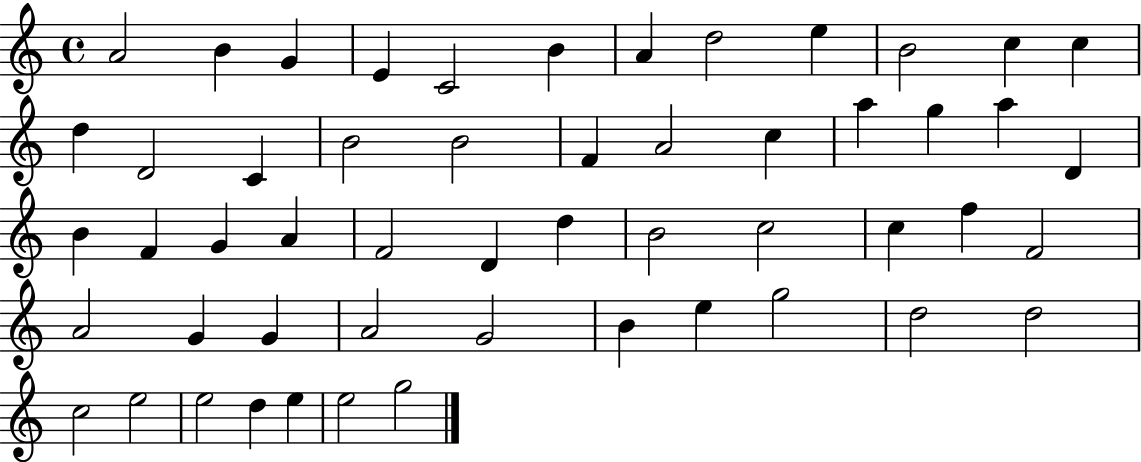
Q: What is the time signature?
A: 4/4